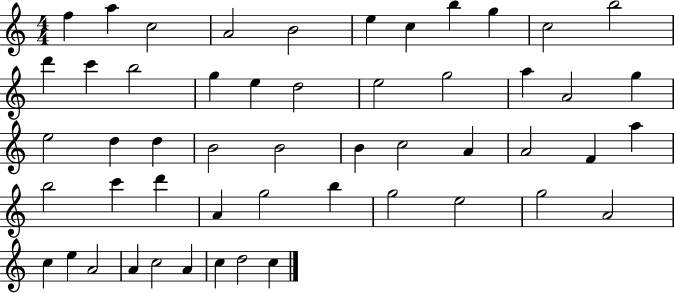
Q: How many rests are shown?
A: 0